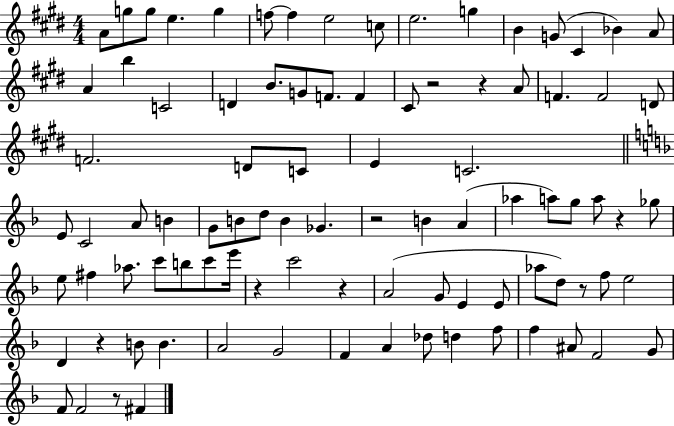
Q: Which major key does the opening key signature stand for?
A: E major